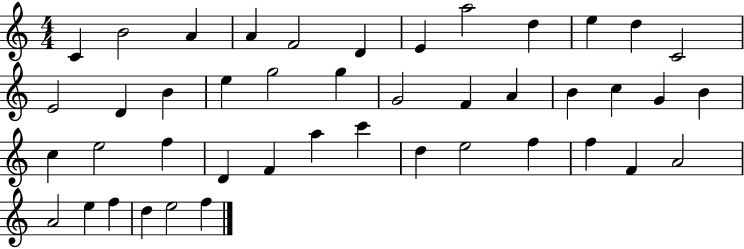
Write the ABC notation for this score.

X:1
T:
M:4/4
L:1/8
K:C
C2 B4 A2 | A2 F4 D2 | E2 a4 d2 | e2 d2 C4 |
E4 D2 B2 | e2 g4 g2 | G4 F2 A2 | B2 c2 G2 B2 |
c2 e4 f2 | D2 F2 a2 c'2 | d2 e4 f2 | f2 F2 A4 |
A4 e2 f2 | d2 e4 f2 |]